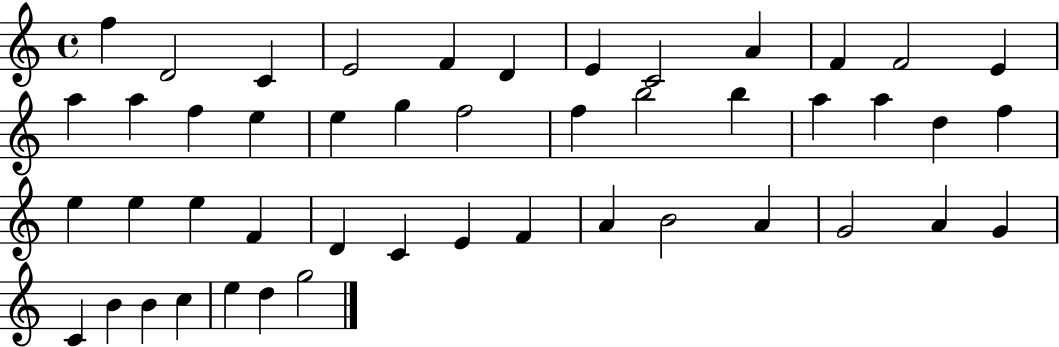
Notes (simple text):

F5/q D4/h C4/q E4/h F4/q D4/q E4/q C4/h A4/q F4/q F4/h E4/q A5/q A5/q F5/q E5/q E5/q G5/q F5/h F5/q B5/h B5/q A5/q A5/q D5/q F5/q E5/q E5/q E5/q F4/q D4/q C4/q E4/q F4/q A4/q B4/h A4/q G4/h A4/q G4/q C4/q B4/q B4/q C5/q E5/q D5/q G5/h